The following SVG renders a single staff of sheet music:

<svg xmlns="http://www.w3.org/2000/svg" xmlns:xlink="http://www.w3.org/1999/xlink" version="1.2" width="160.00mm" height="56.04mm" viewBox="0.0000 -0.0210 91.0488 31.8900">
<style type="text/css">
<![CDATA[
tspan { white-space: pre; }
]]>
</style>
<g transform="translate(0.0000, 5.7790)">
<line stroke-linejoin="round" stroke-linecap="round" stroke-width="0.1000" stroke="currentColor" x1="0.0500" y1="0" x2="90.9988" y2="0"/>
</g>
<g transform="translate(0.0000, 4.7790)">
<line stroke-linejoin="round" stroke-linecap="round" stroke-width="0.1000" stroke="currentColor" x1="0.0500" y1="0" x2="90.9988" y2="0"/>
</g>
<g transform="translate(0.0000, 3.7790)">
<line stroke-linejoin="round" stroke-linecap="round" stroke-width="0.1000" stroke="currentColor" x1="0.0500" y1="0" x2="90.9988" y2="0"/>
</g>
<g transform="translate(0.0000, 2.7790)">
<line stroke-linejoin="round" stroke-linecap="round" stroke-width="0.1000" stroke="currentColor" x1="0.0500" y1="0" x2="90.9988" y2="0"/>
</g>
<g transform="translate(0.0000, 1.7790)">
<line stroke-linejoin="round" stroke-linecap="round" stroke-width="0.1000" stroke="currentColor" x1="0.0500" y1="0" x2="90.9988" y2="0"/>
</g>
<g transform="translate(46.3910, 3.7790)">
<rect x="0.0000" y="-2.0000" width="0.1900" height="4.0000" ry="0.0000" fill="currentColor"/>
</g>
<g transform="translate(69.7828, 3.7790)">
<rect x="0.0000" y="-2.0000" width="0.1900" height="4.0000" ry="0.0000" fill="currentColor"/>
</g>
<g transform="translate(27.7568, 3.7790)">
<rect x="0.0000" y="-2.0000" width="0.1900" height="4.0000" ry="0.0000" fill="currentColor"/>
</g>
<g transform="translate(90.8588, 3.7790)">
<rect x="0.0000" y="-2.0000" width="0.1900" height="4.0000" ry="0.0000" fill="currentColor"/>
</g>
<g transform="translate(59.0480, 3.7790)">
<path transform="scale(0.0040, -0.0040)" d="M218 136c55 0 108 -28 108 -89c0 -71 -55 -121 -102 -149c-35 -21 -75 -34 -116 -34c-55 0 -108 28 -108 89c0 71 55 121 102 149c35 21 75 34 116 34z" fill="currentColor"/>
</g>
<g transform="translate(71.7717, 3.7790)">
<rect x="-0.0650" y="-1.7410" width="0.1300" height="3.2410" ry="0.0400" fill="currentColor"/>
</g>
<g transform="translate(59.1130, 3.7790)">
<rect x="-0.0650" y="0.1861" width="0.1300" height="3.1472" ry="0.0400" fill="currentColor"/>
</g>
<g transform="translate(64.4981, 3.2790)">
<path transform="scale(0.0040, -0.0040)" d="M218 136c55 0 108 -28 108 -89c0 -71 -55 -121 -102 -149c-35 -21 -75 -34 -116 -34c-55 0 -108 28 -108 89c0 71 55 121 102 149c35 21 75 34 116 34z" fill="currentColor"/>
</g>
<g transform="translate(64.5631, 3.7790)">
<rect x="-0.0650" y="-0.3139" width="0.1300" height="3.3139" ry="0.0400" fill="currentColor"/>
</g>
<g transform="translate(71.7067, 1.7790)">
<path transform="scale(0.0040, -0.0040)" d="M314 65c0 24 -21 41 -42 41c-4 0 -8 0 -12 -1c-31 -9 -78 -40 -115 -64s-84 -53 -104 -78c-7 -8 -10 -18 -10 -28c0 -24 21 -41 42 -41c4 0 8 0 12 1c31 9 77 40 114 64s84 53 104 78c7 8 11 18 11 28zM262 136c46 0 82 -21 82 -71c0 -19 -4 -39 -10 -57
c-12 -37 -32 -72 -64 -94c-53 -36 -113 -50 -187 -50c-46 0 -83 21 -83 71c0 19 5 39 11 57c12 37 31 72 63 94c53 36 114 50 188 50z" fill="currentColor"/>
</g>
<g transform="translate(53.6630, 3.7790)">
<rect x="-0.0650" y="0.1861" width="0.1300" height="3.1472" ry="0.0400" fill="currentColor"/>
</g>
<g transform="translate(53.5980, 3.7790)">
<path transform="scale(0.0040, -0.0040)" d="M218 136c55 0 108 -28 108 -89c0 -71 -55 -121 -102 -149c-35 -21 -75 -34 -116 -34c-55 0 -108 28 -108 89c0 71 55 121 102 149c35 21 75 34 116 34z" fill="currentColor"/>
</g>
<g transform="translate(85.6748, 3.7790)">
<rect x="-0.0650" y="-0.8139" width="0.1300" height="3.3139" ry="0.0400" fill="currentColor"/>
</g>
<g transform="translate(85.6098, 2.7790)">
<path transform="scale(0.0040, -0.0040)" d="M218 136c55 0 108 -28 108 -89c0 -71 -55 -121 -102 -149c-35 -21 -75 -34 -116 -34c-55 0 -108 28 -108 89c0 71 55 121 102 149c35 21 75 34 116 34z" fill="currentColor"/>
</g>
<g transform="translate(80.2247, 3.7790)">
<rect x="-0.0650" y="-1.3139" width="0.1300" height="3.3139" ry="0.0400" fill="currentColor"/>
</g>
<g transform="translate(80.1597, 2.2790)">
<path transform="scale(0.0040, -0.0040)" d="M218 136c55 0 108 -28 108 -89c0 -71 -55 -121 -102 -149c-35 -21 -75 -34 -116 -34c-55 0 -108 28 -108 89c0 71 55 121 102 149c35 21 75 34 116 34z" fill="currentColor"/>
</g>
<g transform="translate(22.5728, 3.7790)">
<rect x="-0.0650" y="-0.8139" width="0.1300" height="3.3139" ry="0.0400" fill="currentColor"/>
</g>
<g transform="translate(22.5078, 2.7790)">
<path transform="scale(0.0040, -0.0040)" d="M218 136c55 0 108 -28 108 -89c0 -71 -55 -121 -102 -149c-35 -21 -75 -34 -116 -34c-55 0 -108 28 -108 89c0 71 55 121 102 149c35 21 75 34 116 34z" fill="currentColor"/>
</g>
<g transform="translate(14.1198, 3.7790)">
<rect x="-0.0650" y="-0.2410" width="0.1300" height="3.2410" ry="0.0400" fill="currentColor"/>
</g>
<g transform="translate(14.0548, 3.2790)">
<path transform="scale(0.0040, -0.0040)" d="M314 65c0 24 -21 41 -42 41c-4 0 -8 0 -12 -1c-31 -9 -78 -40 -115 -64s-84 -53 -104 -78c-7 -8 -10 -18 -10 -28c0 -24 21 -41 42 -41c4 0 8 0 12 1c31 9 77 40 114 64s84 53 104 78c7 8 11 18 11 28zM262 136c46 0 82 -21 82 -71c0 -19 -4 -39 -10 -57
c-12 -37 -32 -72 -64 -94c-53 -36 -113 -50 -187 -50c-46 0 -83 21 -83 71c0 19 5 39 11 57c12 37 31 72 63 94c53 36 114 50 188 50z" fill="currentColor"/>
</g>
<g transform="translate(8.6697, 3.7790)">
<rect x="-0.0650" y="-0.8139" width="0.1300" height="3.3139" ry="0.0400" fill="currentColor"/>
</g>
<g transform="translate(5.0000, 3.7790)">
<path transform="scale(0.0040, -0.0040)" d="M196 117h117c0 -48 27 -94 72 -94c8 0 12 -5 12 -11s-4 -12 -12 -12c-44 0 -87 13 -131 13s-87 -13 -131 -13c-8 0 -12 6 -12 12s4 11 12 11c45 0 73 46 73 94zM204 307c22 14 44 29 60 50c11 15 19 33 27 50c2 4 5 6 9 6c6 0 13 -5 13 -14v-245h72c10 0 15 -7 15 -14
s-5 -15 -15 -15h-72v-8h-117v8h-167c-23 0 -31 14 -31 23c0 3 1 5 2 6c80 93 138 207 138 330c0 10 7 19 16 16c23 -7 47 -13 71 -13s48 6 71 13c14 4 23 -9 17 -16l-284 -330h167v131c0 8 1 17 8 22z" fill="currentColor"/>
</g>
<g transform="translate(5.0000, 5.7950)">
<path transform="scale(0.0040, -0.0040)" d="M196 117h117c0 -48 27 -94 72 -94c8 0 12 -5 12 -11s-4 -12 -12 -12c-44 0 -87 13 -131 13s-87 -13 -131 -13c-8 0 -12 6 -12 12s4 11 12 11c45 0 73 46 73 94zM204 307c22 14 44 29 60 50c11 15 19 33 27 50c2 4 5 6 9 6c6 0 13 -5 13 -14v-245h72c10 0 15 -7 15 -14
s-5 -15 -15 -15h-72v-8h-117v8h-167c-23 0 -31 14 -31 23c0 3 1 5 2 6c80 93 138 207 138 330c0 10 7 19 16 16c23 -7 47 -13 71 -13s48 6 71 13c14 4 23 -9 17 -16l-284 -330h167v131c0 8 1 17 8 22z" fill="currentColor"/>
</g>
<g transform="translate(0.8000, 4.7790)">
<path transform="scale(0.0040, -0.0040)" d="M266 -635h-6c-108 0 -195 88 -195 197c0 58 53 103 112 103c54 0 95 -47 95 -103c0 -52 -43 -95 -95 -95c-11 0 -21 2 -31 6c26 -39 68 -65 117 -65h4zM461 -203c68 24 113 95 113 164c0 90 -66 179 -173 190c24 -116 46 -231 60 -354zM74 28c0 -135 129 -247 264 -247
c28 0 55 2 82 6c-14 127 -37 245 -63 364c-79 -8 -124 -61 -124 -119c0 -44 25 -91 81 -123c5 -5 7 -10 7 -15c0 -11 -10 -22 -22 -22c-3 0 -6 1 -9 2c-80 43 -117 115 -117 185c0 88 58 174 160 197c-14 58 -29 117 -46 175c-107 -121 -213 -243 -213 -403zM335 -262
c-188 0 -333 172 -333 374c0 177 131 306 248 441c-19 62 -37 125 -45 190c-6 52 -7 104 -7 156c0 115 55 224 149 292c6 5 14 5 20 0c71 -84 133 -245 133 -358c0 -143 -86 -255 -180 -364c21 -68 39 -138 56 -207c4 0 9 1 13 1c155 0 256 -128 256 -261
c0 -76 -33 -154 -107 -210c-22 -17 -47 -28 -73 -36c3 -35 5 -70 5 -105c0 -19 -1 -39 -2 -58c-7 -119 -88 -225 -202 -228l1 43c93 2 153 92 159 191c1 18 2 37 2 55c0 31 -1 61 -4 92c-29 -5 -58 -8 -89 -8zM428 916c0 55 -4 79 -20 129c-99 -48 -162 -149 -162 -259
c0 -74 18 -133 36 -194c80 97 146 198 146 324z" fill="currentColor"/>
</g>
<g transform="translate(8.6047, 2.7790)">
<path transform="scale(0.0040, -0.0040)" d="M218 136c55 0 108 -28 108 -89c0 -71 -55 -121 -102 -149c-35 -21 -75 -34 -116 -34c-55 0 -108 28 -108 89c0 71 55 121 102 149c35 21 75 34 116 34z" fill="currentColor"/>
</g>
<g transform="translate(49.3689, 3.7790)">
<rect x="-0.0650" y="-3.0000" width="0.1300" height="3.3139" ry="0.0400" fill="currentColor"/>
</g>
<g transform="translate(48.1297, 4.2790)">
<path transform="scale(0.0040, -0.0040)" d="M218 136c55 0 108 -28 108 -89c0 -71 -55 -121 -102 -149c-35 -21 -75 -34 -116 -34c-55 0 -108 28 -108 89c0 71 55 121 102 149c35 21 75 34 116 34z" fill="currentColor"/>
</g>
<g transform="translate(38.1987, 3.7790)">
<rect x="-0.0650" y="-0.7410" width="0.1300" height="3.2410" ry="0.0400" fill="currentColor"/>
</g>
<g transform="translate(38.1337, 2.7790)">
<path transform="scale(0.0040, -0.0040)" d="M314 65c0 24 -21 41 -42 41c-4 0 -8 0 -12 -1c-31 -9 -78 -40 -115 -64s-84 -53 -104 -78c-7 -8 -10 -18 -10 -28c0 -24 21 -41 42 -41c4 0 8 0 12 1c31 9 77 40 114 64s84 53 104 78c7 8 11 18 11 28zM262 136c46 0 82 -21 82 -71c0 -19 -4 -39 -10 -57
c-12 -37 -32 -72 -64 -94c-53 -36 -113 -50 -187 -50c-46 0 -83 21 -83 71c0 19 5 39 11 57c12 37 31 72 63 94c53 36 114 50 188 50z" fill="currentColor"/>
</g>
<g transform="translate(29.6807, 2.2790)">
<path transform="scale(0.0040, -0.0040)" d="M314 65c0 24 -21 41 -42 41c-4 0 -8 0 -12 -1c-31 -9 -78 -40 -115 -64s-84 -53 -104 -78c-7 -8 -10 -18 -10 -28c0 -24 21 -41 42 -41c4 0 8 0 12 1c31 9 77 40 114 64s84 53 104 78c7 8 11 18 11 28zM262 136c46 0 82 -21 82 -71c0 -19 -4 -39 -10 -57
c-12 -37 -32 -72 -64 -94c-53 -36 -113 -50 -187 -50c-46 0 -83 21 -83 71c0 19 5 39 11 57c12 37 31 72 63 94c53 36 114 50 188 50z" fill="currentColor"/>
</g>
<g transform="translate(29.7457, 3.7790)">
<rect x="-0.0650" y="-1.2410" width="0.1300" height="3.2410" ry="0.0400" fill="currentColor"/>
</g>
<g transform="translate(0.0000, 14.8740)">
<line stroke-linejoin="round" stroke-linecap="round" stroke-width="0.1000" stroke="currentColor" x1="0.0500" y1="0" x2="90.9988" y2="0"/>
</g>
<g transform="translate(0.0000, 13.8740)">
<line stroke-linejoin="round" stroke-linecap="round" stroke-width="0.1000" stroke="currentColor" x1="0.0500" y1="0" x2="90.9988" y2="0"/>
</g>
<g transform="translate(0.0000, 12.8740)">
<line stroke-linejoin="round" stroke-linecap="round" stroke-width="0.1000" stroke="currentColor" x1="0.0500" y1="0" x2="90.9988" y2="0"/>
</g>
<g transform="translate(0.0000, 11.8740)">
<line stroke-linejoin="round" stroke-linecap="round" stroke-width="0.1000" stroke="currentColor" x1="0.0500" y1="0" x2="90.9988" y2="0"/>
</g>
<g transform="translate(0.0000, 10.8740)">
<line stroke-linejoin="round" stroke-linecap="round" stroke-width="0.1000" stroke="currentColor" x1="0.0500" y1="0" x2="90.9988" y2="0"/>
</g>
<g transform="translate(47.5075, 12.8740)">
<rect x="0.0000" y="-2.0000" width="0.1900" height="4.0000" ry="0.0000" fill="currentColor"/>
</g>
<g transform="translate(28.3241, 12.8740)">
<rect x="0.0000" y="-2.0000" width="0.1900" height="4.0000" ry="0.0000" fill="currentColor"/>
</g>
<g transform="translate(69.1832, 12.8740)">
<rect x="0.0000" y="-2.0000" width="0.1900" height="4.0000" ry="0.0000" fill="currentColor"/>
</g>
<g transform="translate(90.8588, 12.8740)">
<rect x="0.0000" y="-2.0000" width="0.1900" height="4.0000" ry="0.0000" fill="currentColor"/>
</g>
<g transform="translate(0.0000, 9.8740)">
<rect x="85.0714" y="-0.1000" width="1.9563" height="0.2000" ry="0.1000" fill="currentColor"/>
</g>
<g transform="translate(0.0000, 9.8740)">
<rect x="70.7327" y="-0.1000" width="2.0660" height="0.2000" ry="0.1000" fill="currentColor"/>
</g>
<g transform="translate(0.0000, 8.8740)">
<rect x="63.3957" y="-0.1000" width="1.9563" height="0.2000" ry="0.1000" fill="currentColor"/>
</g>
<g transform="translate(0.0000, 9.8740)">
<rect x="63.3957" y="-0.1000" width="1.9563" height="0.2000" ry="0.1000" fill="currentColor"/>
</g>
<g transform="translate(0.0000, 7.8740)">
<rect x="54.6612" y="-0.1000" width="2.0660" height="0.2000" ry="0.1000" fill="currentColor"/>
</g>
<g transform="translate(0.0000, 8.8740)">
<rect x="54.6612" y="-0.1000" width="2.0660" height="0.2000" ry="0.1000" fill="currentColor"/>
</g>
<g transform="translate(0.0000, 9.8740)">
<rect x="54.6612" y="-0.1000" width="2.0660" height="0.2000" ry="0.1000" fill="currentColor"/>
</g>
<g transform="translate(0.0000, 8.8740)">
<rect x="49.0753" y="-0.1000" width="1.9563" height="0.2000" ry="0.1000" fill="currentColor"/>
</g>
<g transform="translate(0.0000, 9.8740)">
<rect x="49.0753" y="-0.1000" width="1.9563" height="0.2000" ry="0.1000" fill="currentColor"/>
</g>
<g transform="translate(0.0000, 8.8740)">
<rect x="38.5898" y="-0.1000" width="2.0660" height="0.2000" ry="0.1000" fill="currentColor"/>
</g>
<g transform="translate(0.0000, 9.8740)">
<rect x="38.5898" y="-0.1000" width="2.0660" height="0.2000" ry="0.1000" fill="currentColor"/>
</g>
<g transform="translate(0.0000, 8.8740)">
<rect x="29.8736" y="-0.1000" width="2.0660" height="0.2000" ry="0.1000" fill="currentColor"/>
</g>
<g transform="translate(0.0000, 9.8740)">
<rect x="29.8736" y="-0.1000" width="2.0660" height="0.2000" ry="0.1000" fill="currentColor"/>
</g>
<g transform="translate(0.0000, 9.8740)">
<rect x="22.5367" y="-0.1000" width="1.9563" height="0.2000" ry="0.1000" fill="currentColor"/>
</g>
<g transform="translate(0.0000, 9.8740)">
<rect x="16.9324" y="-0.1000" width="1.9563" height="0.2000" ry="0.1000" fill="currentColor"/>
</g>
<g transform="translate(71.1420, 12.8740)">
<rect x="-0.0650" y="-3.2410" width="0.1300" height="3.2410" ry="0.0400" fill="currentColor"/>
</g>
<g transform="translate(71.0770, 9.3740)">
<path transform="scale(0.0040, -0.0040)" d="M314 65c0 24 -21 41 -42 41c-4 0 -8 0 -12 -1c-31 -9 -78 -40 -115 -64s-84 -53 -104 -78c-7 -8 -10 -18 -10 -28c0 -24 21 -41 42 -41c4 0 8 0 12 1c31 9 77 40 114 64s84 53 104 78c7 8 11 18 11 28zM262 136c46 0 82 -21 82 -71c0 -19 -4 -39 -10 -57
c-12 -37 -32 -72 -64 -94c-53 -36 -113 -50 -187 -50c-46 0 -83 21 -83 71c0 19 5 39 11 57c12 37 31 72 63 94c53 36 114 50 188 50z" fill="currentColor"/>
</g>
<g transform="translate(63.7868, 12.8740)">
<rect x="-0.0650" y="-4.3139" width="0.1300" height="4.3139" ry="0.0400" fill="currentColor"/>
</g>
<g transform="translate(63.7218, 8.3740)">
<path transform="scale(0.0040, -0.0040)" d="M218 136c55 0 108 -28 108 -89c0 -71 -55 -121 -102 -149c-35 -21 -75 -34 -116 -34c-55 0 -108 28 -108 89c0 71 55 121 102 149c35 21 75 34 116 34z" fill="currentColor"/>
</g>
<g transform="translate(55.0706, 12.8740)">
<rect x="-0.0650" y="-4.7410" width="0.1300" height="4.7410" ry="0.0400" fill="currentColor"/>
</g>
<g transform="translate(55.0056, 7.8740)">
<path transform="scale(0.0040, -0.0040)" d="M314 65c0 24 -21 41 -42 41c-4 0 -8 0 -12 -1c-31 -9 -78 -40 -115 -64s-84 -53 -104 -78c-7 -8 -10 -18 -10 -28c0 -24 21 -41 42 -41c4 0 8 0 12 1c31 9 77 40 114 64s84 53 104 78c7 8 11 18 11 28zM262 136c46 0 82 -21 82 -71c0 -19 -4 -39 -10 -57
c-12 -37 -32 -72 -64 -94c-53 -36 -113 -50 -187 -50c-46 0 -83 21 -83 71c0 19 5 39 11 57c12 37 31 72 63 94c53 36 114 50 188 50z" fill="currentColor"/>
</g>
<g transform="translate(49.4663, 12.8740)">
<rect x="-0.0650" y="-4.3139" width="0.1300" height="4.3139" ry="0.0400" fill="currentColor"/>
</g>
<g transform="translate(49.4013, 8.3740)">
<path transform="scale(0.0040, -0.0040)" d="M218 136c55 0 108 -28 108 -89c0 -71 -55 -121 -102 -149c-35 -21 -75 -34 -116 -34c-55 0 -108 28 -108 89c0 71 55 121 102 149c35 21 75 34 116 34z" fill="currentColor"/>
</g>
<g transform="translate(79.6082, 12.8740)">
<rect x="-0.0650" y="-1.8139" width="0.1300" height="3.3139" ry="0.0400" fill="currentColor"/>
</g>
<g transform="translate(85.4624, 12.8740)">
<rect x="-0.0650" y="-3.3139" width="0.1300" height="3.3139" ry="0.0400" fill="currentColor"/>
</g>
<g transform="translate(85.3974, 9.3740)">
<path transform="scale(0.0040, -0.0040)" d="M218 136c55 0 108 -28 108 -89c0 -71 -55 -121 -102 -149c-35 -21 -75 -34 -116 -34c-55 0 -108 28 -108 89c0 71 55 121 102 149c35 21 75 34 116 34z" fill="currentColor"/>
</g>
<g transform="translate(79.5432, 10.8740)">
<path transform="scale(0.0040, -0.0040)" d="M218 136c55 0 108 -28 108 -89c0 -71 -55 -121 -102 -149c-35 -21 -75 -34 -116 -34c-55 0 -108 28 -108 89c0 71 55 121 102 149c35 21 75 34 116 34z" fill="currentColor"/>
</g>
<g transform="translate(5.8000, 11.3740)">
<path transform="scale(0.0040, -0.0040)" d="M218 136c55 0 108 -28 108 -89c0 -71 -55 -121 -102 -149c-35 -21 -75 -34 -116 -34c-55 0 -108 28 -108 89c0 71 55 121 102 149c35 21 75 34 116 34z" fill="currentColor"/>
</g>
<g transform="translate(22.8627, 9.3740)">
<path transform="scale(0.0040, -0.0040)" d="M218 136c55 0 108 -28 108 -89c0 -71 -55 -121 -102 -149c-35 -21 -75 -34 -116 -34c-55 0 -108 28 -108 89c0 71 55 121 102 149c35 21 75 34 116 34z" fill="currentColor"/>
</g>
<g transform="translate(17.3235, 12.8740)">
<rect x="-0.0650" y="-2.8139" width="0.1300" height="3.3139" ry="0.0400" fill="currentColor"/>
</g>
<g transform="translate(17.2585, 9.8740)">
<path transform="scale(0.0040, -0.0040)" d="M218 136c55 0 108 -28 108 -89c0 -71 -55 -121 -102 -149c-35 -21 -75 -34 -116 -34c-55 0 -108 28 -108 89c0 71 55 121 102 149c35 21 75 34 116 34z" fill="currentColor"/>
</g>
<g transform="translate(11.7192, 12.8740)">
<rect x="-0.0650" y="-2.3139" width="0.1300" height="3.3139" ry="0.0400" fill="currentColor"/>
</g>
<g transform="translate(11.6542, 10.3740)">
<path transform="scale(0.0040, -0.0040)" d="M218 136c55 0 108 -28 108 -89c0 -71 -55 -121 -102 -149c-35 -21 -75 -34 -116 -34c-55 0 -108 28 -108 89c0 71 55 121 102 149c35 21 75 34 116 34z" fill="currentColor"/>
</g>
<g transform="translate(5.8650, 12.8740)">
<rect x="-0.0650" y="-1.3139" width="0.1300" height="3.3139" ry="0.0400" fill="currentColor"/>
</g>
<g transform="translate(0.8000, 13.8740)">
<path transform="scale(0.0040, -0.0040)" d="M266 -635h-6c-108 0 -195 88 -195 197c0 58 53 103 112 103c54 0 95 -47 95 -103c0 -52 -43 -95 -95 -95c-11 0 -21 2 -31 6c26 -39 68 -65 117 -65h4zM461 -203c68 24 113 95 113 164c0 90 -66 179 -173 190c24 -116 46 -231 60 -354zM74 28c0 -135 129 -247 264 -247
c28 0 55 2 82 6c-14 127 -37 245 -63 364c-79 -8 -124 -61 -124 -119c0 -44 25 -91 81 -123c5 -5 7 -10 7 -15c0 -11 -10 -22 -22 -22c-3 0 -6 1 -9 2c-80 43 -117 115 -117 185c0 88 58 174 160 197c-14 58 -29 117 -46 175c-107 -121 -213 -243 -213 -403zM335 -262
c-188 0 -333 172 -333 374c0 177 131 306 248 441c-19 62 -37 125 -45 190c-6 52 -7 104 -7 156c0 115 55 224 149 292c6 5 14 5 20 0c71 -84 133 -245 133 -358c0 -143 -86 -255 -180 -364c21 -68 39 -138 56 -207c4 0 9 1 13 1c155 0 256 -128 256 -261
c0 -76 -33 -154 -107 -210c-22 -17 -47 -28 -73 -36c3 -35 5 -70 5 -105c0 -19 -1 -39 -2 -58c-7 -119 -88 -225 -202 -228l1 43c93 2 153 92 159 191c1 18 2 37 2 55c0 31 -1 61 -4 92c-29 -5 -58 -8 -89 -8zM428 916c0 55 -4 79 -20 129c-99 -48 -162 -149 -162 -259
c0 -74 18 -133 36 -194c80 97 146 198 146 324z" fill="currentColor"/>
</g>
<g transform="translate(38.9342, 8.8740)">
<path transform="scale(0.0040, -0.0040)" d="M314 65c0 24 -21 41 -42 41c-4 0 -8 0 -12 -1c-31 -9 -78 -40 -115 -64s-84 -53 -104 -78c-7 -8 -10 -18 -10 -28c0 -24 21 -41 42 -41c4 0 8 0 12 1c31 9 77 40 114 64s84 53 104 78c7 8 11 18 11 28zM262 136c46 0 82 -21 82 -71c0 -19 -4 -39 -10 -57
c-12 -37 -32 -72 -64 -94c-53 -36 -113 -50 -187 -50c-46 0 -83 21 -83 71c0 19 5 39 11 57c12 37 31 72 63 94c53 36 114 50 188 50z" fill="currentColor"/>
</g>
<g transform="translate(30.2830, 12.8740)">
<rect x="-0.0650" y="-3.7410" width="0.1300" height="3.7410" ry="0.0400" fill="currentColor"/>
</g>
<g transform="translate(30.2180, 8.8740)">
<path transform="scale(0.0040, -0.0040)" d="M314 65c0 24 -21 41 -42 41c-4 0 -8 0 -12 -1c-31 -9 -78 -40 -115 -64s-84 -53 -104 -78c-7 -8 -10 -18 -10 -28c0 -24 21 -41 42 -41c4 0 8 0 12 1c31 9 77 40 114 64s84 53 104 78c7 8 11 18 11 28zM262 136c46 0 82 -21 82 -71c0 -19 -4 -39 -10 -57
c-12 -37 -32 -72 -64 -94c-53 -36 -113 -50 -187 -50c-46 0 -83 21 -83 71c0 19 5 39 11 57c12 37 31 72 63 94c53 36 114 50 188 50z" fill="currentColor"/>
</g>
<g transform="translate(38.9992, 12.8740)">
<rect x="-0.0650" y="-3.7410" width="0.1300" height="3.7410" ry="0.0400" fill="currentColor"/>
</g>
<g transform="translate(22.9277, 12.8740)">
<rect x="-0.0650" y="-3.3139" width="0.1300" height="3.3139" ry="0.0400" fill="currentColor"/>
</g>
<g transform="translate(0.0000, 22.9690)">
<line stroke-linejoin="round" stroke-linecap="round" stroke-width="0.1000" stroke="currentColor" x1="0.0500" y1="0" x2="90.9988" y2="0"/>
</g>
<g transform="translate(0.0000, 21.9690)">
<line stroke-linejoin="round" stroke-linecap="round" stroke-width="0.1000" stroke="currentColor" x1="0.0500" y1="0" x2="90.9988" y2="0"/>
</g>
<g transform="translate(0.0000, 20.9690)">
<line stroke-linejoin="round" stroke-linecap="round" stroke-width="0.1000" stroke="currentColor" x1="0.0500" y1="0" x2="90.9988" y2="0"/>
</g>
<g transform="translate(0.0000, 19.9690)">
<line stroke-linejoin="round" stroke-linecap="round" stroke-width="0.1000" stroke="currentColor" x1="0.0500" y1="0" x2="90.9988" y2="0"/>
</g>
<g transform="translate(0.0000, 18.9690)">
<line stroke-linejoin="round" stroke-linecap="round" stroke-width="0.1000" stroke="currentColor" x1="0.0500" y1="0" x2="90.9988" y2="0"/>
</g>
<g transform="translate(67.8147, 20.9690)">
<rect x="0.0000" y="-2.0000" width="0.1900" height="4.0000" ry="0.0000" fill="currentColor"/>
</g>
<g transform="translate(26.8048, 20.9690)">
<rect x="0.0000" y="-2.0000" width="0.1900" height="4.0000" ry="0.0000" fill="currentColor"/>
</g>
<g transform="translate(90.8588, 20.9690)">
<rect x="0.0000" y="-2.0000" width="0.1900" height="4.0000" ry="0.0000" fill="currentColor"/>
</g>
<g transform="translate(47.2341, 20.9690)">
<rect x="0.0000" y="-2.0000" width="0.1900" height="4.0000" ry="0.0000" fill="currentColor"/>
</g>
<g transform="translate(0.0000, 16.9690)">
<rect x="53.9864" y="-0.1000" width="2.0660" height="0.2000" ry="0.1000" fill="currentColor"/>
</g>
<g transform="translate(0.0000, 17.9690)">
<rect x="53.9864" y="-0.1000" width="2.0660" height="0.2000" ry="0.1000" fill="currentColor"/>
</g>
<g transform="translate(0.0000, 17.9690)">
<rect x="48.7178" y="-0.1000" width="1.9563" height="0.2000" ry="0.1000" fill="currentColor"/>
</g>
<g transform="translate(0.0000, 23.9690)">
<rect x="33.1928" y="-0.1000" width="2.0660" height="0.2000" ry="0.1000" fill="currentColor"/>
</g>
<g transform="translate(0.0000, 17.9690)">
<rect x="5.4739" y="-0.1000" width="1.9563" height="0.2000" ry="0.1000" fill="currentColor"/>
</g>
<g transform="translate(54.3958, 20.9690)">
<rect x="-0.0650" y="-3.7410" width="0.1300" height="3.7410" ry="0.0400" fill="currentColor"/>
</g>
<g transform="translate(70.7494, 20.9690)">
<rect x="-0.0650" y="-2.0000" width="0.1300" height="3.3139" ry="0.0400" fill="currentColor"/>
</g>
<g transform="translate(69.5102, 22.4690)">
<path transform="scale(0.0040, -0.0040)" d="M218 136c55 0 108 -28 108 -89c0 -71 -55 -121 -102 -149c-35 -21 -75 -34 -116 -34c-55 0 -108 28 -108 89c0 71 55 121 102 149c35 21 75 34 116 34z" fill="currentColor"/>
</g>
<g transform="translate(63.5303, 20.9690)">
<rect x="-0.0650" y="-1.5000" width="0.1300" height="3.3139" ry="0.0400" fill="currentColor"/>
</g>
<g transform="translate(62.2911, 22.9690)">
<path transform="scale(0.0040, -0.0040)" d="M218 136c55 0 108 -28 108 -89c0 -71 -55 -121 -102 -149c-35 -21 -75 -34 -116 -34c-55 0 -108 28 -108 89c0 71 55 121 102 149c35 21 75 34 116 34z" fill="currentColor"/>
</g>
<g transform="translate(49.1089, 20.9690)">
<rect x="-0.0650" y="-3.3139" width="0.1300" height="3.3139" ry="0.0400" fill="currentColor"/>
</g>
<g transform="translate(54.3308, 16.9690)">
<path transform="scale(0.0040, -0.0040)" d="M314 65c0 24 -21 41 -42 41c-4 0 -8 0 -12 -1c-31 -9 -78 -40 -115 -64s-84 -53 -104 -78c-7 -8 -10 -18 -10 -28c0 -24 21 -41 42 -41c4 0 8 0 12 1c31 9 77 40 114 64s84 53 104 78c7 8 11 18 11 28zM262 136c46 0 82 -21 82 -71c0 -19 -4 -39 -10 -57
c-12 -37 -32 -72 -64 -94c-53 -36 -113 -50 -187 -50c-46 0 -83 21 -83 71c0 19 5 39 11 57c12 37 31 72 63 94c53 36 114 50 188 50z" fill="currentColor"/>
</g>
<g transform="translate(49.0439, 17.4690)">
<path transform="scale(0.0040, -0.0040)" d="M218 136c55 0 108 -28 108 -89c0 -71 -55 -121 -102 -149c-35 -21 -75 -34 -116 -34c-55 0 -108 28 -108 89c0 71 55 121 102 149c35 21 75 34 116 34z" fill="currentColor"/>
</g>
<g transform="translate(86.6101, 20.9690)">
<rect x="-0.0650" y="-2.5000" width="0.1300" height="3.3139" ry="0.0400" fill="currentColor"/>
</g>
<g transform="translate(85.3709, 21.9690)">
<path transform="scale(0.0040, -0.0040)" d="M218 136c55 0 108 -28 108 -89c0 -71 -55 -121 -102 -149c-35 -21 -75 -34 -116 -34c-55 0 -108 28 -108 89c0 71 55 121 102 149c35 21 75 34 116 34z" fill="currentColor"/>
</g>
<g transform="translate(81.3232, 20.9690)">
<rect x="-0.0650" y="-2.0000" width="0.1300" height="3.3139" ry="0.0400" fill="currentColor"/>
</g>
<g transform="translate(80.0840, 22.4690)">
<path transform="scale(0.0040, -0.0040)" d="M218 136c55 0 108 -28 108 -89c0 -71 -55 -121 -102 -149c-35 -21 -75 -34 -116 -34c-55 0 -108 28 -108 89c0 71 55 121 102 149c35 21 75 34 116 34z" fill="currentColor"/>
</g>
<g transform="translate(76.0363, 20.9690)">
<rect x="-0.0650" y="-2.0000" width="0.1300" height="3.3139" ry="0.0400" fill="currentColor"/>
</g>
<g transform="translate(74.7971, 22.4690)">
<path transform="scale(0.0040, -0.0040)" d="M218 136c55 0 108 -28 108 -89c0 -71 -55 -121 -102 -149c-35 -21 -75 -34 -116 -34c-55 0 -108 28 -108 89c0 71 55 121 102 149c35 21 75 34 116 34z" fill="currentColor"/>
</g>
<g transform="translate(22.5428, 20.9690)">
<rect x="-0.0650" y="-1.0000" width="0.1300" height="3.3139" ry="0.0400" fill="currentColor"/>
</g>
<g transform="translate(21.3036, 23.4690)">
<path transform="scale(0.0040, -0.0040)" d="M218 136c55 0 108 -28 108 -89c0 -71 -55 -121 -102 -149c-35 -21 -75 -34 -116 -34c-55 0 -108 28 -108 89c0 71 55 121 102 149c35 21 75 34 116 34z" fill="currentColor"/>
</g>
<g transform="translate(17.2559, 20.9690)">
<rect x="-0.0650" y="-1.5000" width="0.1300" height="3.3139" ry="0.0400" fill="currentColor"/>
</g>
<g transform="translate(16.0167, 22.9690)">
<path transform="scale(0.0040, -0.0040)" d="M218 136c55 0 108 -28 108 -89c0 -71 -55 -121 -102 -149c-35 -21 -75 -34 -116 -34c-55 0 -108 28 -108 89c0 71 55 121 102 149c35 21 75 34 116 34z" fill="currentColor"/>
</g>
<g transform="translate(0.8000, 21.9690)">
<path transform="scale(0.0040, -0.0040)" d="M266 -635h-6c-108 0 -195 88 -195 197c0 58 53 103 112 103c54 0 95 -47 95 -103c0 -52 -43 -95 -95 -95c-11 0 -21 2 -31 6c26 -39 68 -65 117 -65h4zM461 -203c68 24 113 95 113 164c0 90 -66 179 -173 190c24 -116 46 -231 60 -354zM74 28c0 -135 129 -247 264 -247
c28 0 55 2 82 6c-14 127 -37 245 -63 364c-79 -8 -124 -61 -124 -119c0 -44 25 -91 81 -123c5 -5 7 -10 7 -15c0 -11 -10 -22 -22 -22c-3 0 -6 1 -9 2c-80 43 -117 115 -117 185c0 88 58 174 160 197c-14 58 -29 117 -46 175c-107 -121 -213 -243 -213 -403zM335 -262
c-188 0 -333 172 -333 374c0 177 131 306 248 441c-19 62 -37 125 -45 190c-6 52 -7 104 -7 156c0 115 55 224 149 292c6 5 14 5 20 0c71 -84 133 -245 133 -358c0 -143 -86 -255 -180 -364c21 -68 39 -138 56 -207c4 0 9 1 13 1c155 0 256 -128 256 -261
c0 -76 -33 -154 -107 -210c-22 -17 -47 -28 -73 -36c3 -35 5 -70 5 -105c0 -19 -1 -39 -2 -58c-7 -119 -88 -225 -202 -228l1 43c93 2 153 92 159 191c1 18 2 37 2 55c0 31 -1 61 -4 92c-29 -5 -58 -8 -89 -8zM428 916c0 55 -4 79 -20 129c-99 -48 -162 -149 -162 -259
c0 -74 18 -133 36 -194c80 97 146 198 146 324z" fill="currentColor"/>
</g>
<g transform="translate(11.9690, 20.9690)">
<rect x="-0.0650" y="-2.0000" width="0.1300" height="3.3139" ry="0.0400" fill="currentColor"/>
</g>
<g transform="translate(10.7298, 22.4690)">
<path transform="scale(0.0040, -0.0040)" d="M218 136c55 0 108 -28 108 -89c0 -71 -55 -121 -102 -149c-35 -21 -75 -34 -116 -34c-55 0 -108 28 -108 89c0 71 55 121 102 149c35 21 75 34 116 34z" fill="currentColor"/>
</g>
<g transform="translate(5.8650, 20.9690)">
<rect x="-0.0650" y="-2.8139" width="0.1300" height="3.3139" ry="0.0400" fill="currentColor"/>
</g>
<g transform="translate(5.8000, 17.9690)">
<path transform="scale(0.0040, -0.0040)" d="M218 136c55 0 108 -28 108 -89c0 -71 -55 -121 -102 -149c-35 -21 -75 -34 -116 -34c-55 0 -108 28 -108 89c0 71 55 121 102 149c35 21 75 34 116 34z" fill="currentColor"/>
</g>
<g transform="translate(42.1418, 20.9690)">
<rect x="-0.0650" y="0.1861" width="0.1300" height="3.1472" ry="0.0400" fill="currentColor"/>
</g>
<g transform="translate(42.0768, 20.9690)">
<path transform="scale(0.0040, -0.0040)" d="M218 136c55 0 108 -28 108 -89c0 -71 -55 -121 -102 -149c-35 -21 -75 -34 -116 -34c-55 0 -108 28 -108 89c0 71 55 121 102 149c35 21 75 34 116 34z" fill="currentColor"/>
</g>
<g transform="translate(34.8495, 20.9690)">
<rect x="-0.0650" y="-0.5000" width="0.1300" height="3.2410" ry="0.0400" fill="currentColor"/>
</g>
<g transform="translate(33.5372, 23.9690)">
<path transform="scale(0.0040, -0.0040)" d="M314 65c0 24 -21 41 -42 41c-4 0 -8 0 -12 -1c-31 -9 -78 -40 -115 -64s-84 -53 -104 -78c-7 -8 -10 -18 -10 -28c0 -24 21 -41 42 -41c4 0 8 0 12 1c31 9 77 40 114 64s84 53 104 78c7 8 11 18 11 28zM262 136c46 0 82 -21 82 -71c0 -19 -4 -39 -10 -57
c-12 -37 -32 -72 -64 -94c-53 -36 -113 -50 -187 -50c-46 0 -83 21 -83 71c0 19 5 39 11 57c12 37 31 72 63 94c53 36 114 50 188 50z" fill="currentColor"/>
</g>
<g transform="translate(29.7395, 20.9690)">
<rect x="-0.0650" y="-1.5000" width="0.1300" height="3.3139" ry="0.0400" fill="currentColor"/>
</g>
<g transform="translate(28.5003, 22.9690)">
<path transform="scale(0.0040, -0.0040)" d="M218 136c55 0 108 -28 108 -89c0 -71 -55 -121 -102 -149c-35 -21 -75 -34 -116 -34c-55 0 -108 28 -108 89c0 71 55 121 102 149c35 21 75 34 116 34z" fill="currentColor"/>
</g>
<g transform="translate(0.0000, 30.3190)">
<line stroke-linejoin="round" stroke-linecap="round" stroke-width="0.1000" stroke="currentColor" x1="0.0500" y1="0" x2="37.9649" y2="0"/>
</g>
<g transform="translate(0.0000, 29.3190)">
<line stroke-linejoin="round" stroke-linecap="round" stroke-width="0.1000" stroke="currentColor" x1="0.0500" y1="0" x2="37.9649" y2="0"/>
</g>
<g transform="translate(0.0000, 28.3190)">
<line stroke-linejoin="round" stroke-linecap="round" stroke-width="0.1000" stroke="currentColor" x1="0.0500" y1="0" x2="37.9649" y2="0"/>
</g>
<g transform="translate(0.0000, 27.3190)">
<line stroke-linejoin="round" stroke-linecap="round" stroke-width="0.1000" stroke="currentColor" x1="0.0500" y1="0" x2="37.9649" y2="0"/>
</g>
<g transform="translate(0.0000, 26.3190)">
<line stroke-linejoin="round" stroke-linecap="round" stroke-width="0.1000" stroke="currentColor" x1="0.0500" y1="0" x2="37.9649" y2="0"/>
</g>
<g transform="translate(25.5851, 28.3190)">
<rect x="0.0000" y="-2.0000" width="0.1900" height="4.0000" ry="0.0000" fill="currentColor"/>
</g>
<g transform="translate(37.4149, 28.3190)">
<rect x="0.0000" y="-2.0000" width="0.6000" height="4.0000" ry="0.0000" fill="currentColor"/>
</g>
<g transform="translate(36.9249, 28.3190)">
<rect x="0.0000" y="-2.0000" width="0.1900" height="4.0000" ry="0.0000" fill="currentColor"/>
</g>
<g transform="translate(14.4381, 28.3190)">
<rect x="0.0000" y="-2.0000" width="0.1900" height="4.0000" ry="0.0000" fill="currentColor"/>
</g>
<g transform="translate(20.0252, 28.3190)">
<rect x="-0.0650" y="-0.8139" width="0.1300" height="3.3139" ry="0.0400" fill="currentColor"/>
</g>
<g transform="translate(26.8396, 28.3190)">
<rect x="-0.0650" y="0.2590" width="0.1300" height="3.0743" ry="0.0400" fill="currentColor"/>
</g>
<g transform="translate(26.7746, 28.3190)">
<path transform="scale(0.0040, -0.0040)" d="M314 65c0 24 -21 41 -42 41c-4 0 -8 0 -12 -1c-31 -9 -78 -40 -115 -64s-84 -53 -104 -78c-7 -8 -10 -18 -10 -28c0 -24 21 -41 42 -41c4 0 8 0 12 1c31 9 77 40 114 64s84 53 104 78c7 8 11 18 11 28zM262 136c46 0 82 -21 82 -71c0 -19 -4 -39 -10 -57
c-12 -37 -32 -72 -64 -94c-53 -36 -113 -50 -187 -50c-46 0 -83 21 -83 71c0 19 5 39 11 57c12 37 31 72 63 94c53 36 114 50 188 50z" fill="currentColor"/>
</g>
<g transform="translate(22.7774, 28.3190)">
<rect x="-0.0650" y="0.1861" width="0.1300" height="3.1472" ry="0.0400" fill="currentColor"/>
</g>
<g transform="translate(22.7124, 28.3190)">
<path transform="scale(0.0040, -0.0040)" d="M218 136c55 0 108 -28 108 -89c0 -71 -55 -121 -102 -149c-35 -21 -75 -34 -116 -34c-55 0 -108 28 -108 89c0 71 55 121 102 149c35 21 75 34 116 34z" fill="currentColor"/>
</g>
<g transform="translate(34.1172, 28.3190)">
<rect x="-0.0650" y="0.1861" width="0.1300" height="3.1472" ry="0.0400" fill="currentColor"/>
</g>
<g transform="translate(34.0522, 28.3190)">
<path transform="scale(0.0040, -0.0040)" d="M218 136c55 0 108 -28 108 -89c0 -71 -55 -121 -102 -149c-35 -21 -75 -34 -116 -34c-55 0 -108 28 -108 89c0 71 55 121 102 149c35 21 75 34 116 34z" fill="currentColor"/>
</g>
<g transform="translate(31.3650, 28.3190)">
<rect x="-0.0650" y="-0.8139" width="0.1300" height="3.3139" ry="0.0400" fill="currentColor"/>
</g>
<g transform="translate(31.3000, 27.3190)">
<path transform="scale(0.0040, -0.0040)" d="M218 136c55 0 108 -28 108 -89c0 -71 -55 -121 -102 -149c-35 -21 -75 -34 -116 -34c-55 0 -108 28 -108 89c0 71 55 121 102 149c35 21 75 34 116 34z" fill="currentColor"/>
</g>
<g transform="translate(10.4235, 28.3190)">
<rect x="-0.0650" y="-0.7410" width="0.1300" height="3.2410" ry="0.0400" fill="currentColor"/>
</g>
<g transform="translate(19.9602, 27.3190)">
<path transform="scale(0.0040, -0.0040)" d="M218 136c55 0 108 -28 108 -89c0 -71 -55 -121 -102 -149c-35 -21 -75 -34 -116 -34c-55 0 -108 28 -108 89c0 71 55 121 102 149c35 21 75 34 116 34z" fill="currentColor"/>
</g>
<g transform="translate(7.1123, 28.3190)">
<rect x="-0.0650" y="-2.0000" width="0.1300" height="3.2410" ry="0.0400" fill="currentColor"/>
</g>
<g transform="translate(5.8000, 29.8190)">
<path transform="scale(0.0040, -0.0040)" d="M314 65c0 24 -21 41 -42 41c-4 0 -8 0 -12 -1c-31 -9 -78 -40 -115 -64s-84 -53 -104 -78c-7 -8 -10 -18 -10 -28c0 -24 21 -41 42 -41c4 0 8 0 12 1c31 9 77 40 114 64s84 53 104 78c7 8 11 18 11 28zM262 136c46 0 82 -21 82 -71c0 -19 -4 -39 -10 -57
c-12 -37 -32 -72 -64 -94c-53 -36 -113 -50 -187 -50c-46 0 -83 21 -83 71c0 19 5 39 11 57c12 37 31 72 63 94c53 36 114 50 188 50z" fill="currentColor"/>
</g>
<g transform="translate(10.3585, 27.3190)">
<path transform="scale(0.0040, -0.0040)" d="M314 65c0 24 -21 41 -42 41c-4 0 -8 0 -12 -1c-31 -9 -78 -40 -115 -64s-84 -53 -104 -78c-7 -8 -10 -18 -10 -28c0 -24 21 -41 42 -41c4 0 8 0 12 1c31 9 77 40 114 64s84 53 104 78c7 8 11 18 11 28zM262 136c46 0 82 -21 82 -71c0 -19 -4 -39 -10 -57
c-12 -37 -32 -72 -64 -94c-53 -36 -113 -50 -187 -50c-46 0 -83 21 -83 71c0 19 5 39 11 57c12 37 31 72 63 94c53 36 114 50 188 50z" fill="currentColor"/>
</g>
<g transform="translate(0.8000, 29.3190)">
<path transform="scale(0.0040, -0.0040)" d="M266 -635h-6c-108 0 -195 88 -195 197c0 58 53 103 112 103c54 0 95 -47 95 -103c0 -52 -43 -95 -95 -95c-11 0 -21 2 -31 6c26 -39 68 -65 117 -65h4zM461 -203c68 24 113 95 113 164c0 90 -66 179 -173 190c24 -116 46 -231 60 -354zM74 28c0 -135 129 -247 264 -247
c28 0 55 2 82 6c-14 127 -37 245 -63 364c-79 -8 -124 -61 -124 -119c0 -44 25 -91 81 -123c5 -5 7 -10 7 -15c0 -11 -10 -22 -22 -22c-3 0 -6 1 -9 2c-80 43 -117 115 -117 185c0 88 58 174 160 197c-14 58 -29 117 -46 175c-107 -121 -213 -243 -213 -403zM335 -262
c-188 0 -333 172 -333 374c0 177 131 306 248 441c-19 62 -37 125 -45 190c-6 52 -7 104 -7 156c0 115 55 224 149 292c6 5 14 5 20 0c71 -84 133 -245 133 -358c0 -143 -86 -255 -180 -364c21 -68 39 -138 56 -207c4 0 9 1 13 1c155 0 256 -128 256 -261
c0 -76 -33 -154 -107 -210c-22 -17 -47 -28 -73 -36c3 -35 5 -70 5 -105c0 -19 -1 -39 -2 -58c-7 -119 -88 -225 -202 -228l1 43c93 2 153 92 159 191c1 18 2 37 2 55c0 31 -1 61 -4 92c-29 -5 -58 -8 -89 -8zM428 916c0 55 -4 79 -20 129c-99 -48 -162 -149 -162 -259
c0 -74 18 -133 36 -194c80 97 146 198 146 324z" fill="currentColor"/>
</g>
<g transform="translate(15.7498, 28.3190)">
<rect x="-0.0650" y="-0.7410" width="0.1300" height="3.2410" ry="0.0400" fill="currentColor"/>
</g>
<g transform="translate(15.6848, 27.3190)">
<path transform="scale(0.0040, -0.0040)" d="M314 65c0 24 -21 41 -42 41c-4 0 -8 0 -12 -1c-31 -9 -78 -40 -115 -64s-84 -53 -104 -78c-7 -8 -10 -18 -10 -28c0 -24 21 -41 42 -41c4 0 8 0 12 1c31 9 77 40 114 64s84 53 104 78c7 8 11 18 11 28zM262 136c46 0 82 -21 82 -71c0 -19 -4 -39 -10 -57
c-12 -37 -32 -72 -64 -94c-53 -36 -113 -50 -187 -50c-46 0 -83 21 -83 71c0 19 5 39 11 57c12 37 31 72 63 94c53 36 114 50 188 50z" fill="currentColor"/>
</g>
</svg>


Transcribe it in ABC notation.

X:1
T:
M:4/4
L:1/8
K:C
d2 c4 d2 | e4 d4 | A2 B2 B2 c2 | f4 e2 d2 |
e2 g2 a2 b2 | c'4 c'4 | d'2 e'4 d'2 | b4 f2 b2 |
a2 F2 E2 D2 | E2 C4 B2 | b2 c'4 E2 | F2 F2 F2 G2 |
F4 d4 | d4 d2 B2 | B4 d2 B2 |]